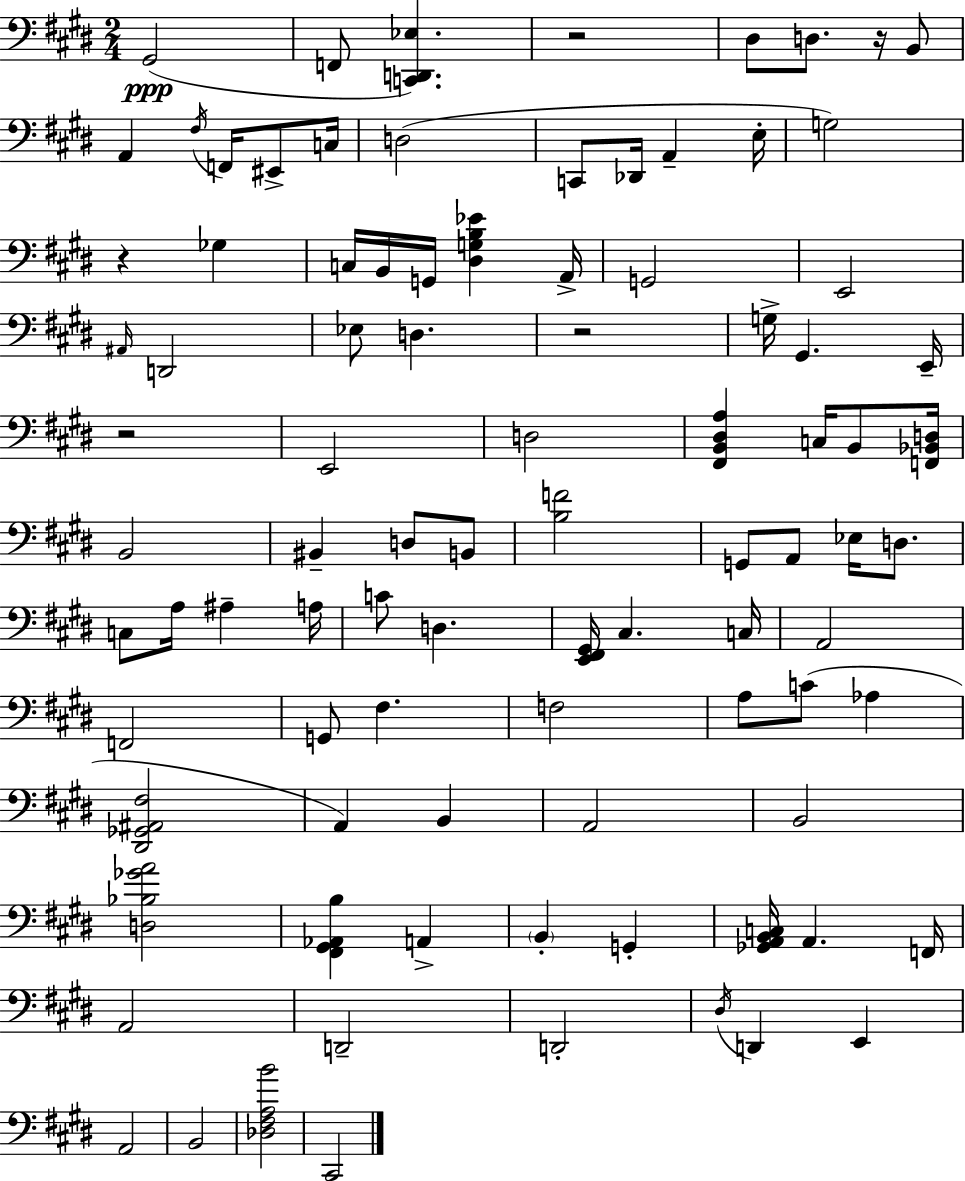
{
  \clef bass
  \numericTimeSignature
  \time 2/4
  \key e \major
  gis,2(\ppp | f,8 <c, d, ees>4.) | r2 | dis8 d8. r16 b,8 | \break a,4 \acciaccatura { fis16 } f,16 eis,8-> c16 | d2( | c,8 des,16 a,4-- e16-. | g2) | \break r4 ges4 | c16 b,16 g,16 <dis g b ees'>4 a,16-> | g,2 | e,2 | \break \grace { ais,16 } d,2 | ees8 d4. | r2 | g16-> gis,4. e,16-- | \break r2 | e,2 | d2 | <fis, b, dis a>4 c16 b,8 <f, bes, d>16 | \break b,2 | bis,4-- d8 b,8 | <b f'>2 | g,8 a,8 ees16 d8. | \break c8 a16 ais4-- a16 | c'8 d4. | <e, fis, gis,>16 cis4. c16 | a,2 | \break f,2 | g,8 fis4. | f2 | a8 c'8( aes4 | \break <dis, ges, ais, fis>2 | a,4) b,4 | a,2 | b,2 | \break <d bes ges' a'>2 | <fis, gis, aes, b>4 a,4-> | \parenthesize b,4-. g,4-. | <ges, a, b, c>16 a,4. f,16 | \break a,2 | d,2-- | d,2-. | \acciaccatura { dis16 } d,4 e,4 | \break a,2 | b,2 | <des fis a b'>2 | cis,2 | \break \bar "|."
}